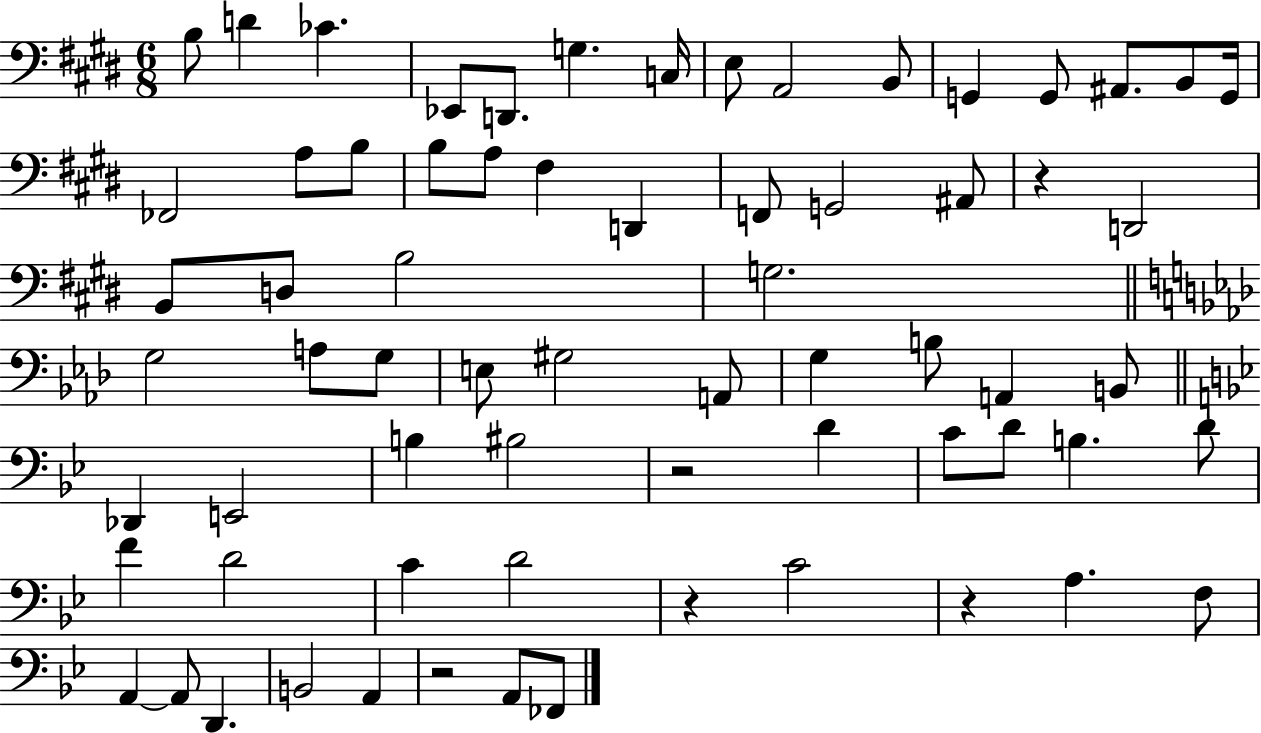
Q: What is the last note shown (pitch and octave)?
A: Fb2